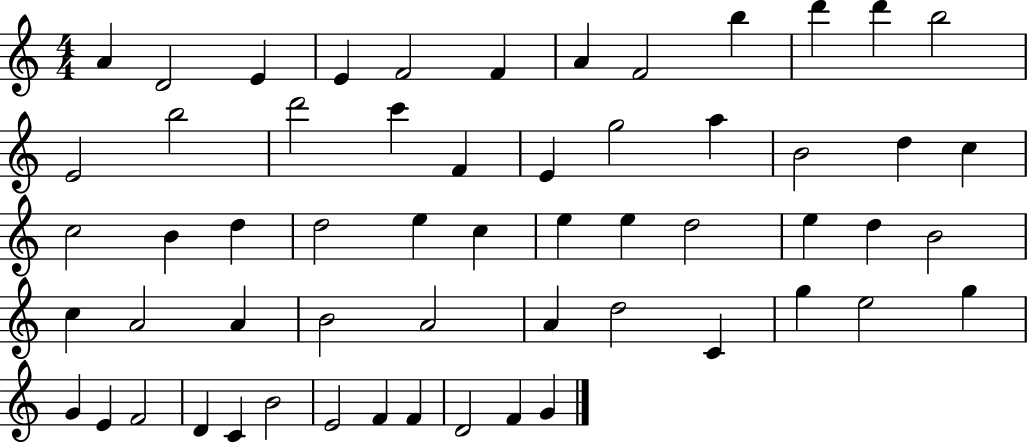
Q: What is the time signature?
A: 4/4